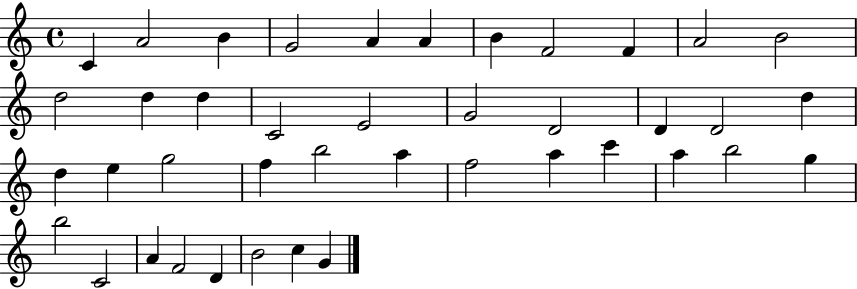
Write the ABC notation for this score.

X:1
T:
M:C
L:1/8
K:C
C2 A4 B2 | G4 A2 A2 | B2 F4 F2 | A4 B4 |
d4 d2 d2 | C4 E4 | G4 D4 | D2 D4 d2 |
d2 e2 g4 | f2 b4 a2 | f4 a2 c'2 | a2 b4 g2 |
b4 C4 | A2 F4 D2 | B4 c2 G2 |]